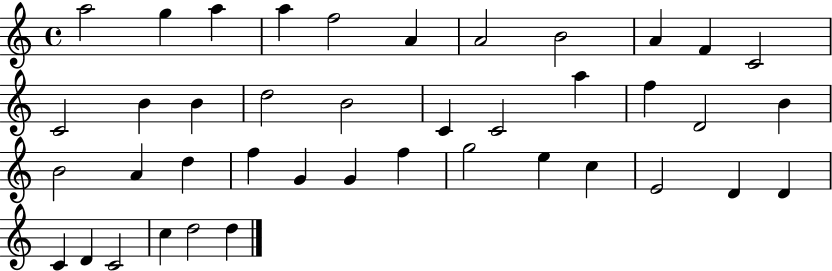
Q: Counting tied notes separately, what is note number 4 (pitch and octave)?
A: A5